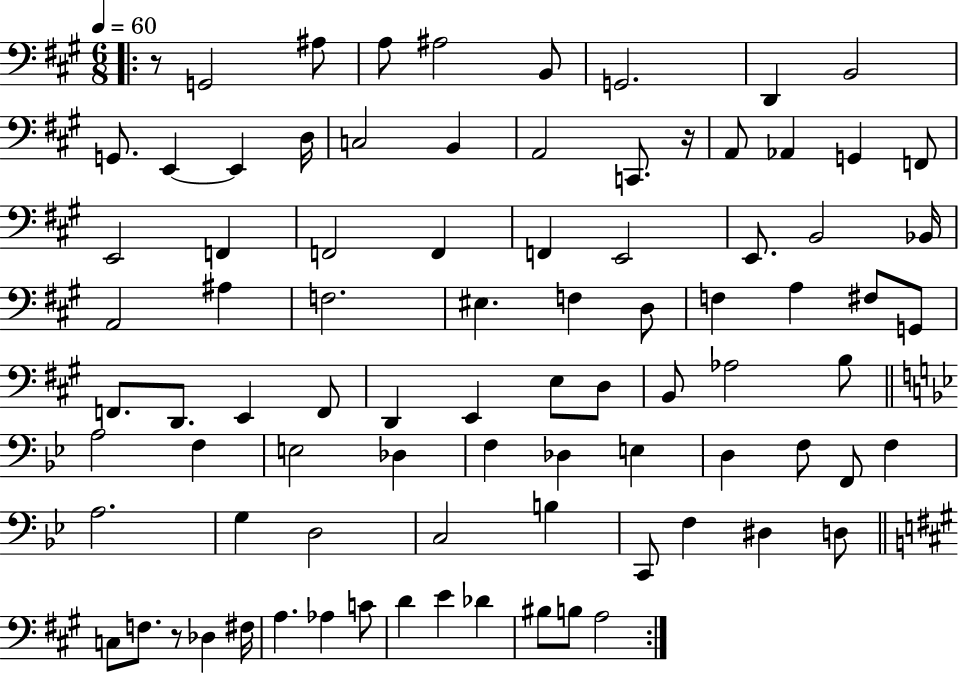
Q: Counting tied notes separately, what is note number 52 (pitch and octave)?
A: F3